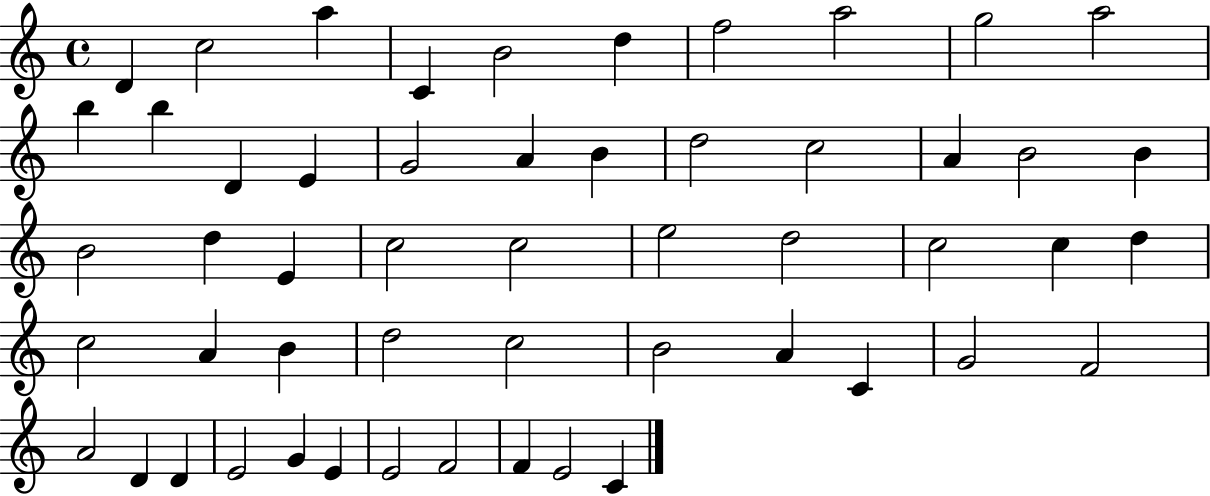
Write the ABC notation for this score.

X:1
T:
M:C
L:1/8
K:C
D2 c4 a2 | C2 B4 d2 | f4 a4 | g4 a4 |
b2 b2 D2 E2 | G4 A2 B2 | d4 c4 | A2 B4 B2 |
B4 d2 E2 | c4 c4 | e4 d4 | c4 c2 d2 |
c4 A2 B2 | d4 c4 | B4 A2 C2 | G4 F4 |
A4 D2 D2 | E4 G2 E2 | E4 F4 | F2 E4 C2 |]